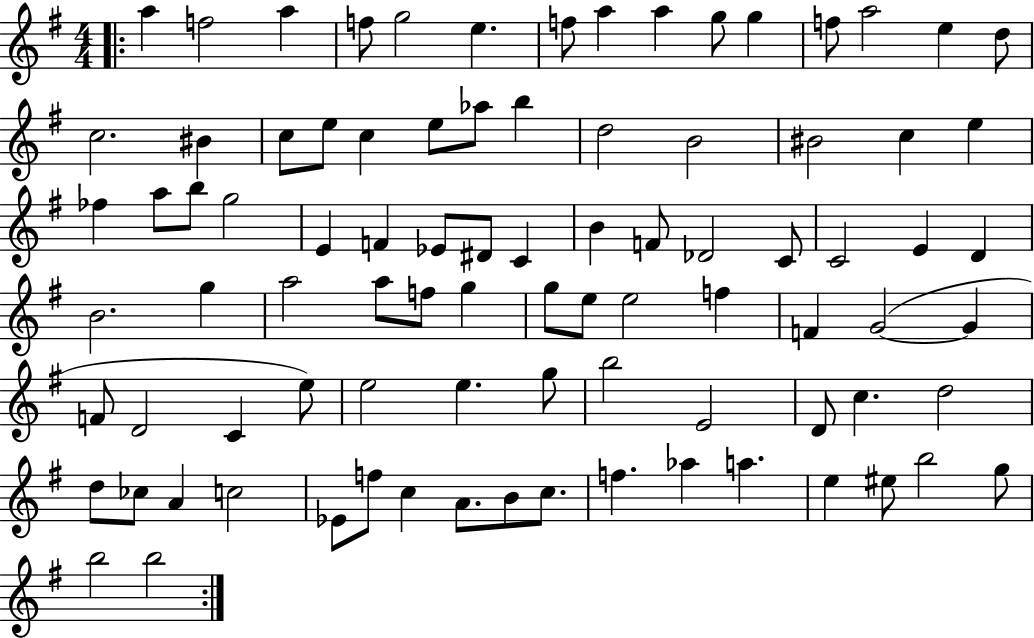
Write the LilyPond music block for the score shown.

{
  \clef treble
  \numericTimeSignature
  \time 4/4
  \key g \major
  \repeat volta 2 { \bar ".|:" a''4 f''2 a''4 | f''8 g''2 e''4. | f''8 a''4 a''4 g''8 g''4 | f''8 a''2 e''4 d''8 | \break c''2. bis'4 | c''8 e''8 c''4 e''8 aes''8 b''4 | d''2 b'2 | bis'2 c''4 e''4 | \break fes''4 a''8 b''8 g''2 | e'4 f'4 ees'8 dis'8 c'4 | b'4 f'8 des'2 c'8 | c'2 e'4 d'4 | \break b'2. g''4 | a''2 a''8 f''8 g''4 | g''8 e''8 e''2 f''4 | f'4 g'2~( g'4 | \break f'8 d'2 c'4 e''8) | e''2 e''4. g''8 | b''2 e'2 | d'8 c''4. d''2 | \break d''8 ces''8 a'4 c''2 | ees'8 f''8 c''4 a'8. b'8 c''8. | f''4. aes''4 a''4. | e''4 eis''8 b''2 g''8 | \break b''2 b''2 | }
}